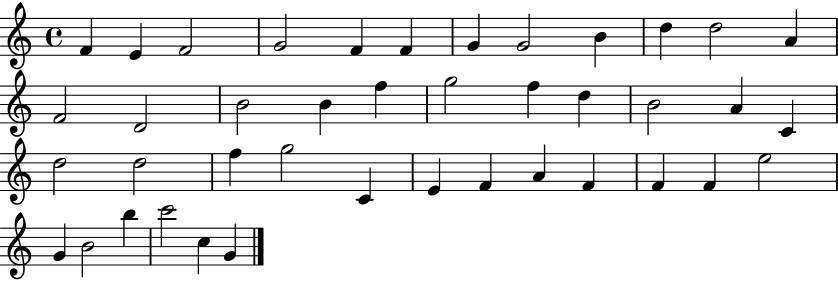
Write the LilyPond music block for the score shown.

{
  \clef treble
  \time 4/4
  \defaultTimeSignature
  \key c \major
  f'4 e'4 f'2 | g'2 f'4 f'4 | g'4 g'2 b'4 | d''4 d''2 a'4 | \break f'2 d'2 | b'2 b'4 f''4 | g''2 f''4 d''4 | b'2 a'4 c'4 | \break d''2 d''2 | f''4 g''2 c'4 | e'4 f'4 a'4 f'4 | f'4 f'4 e''2 | \break g'4 b'2 b''4 | c'''2 c''4 g'4 | \bar "|."
}